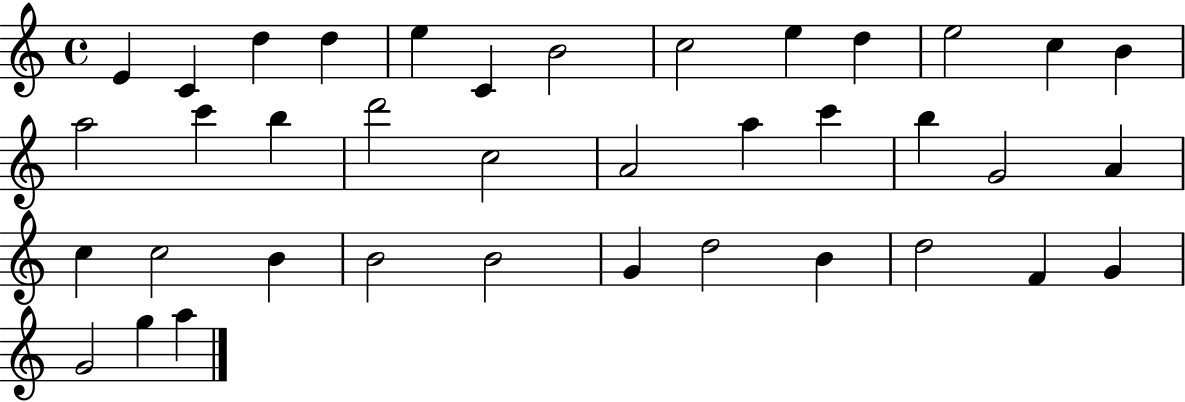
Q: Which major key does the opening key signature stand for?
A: C major